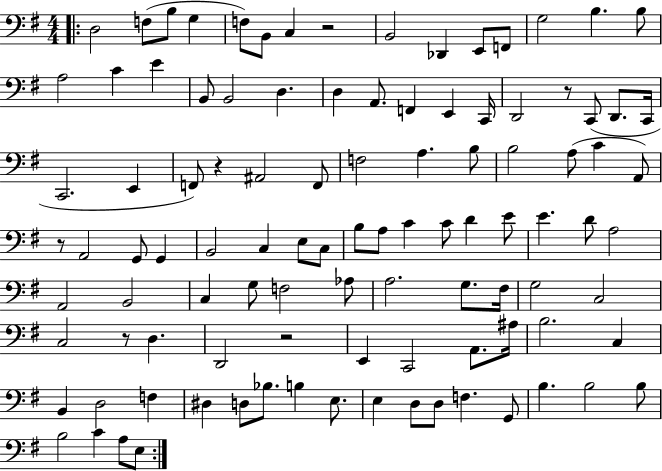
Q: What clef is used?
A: bass